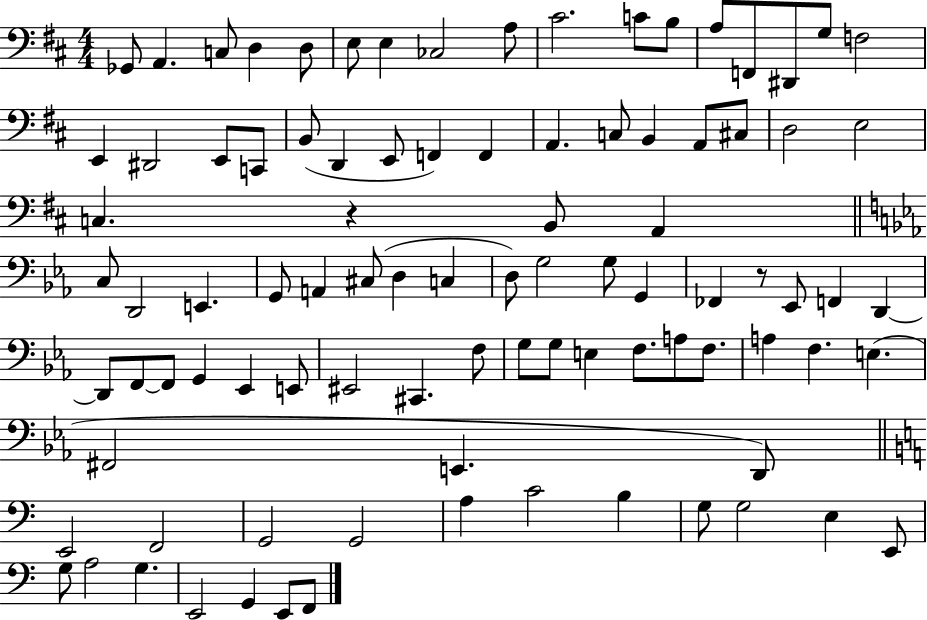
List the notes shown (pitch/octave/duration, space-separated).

Gb2/e A2/q. C3/e D3/q D3/e E3/e E3/q Cb3/h A3/e C#4/h. C4/e B3/e A3/e F2/e D#2/e G3/e F3/h E2/q D#2/h E2/e C2/e B2/e D2/q E2/e F2/q F2/q A2/q. C3/e B2/q A2/e C#3/e D3/h E3/h C3/q. R/q B2/e A2/q C3/e D2/h E2/q. G2/e A2/q C#3/e D3/q C3/q D3/e G3/h G3/e G2/q Fb2/q R/e Eb2/e F2/q D2/q D2/e F2/e F2/e G2/q Eb2/q E2/e E#2/h C#2/q. F3/e G3/e G3/e E3/q F3/e. A3/e F3/e. A3/q F3/q. E3/q. F#2/h E2/q. D2/e E2/h F2/h G2/h G2/h A3/q C4/h B3/q G3/e G3/h E3/q E2/e G3/e A3/h G3/q. E2/h G2/q E2/e F2/e